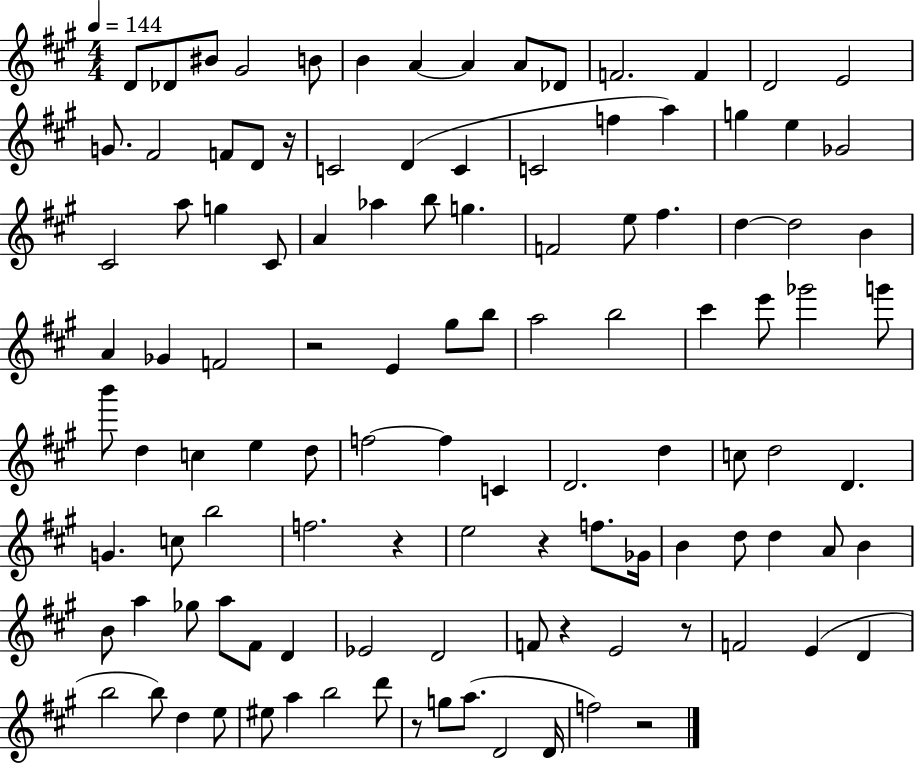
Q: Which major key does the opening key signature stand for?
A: A major